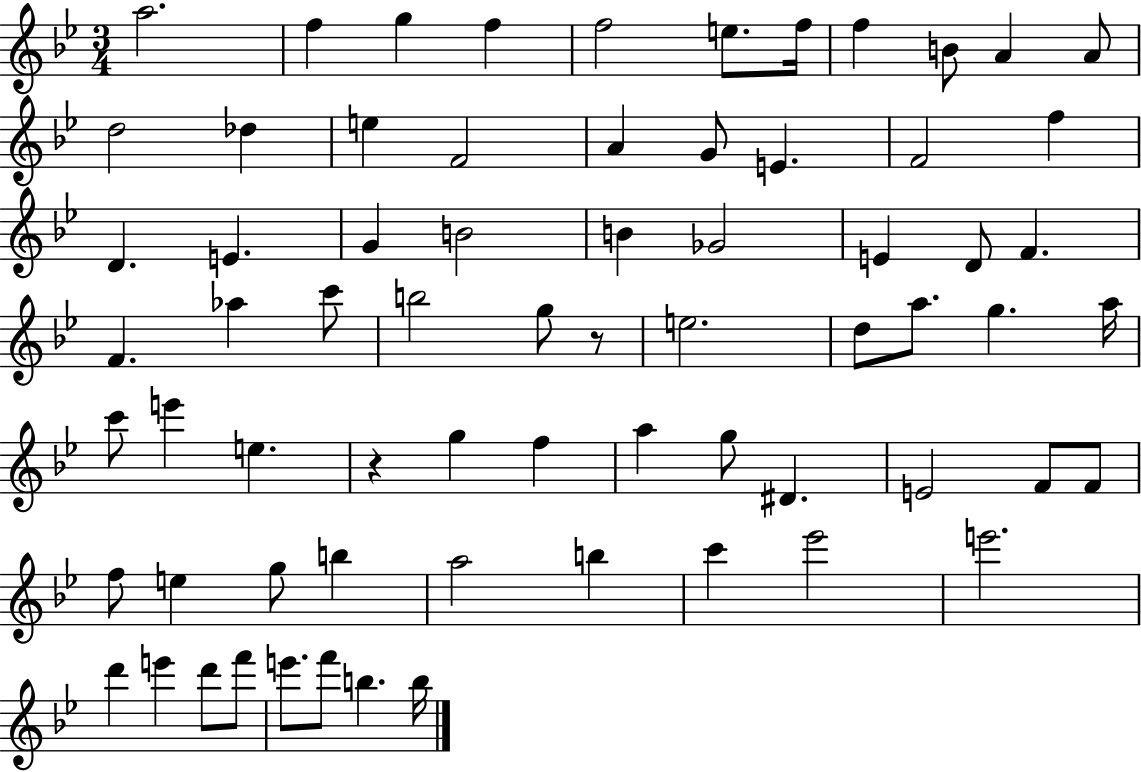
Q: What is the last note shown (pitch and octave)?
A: B5